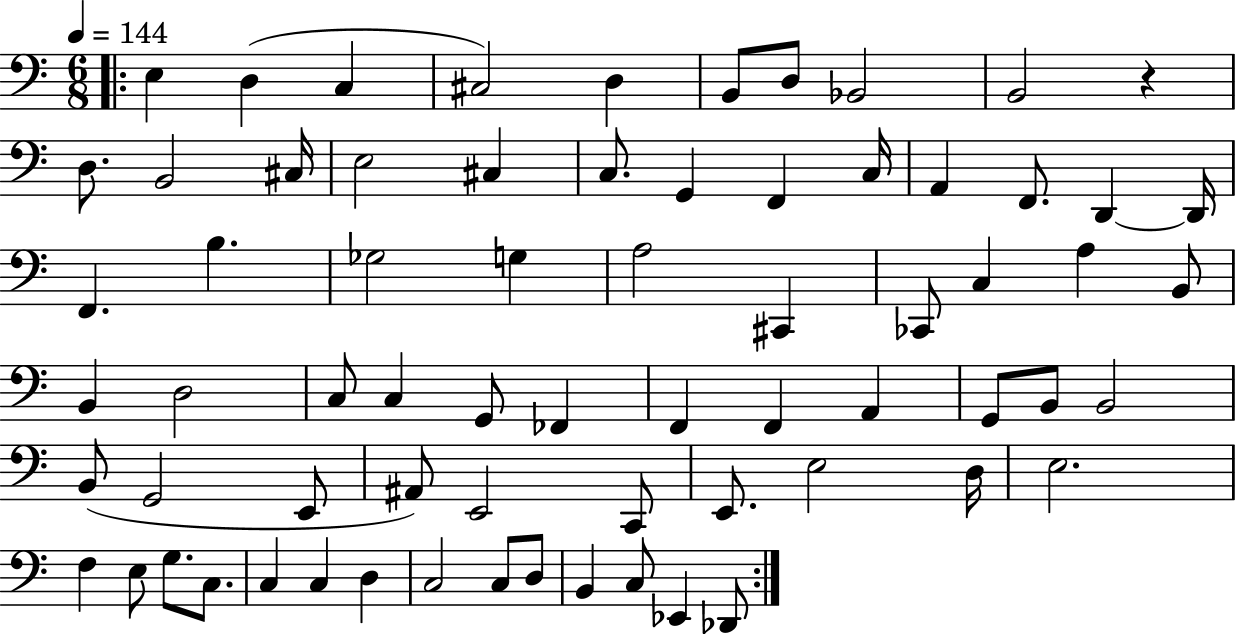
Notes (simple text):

E3/q D3/q C3/q C#3/h D3/q B2/e D3/e Bb2/h B2/h R/q D3/e. B2/h C#3/s E3/h C#3/q C3/e. G2/q F2/q C3/s A2/q F2/e. D2/q D2/s F2/q. B3/q. Gb3/h G3/q A3/h C#2/q Cb2/e C3/q A3/q B2/e B2/q D3/h C3/e C3/q G2/e Fb2/q F2/q F2/q A2/q G2/e B2/e B2/h B2/e G2/h E2/e A#2/e E2/h C2/e E2/e. E3/h D3/s E3/h. F3/q E3/e G3/e. C3/e. C3/q C3/q D3/q C3/h C3/e D3/e B2/q C3/e Eb2/q Db2/e